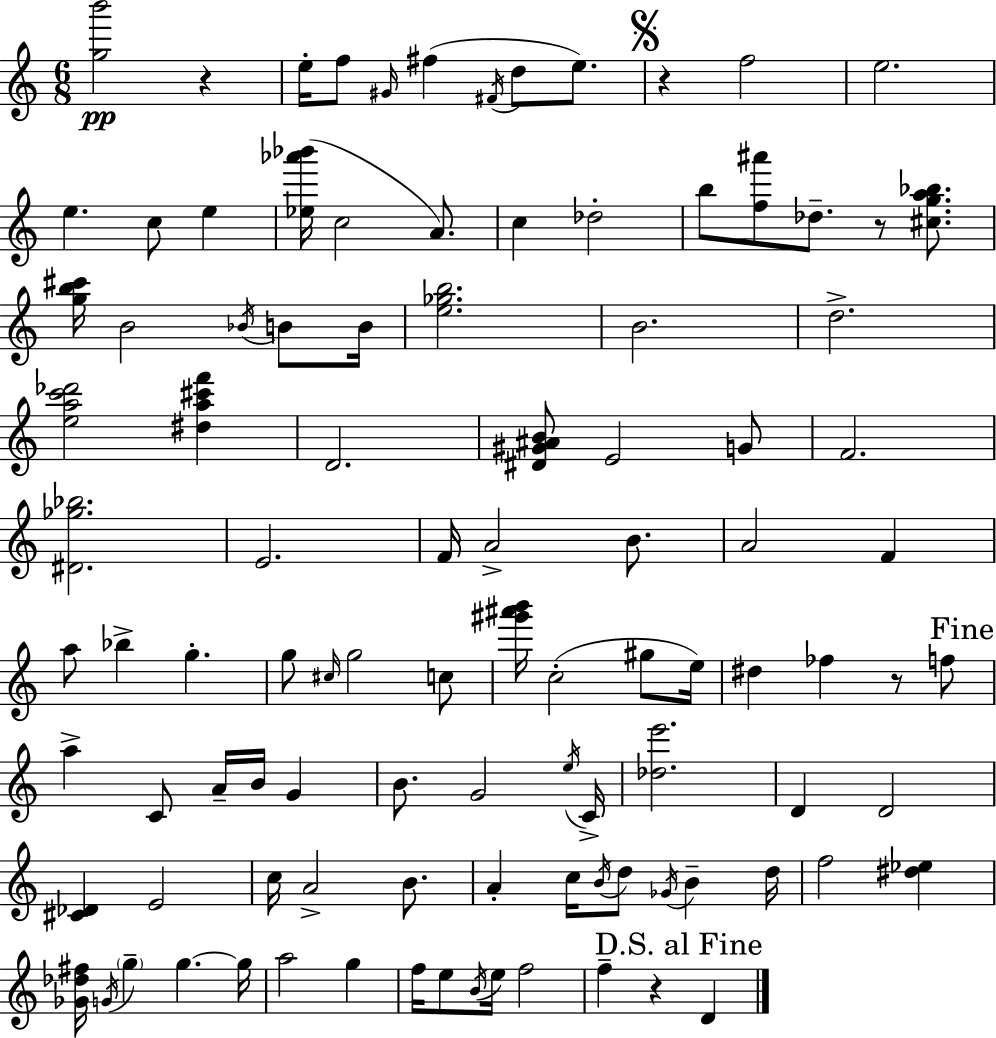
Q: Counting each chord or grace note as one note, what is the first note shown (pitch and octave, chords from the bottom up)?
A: [G5,B6]